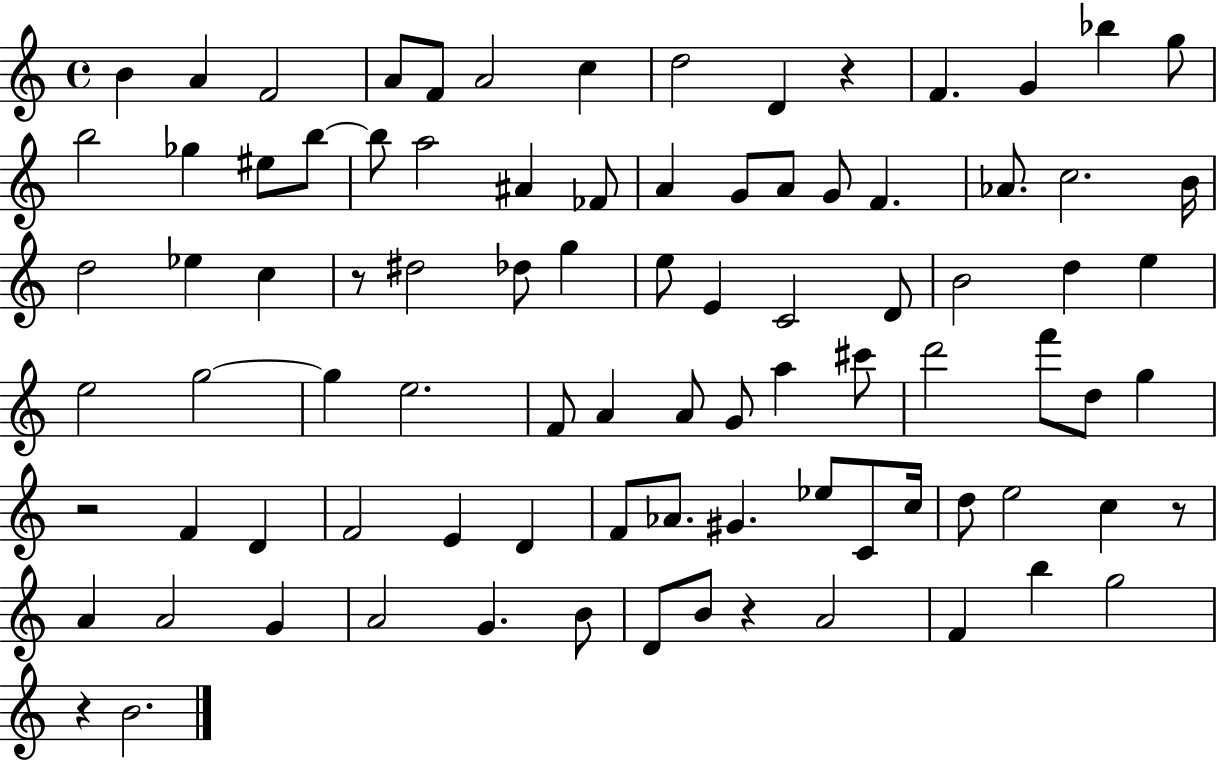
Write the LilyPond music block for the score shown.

{
  \clef treble
  \time 4/4
  \defaultTimeSignature
  \key c \major
  b'4 a'4 f'2 | a'8 f'8 a'2 c''4 | d''2 d'4 r4 | f'4. g'4 bes''4 g''8 | \break b''2 ges''4 eis''8 b''8~ | b''8 a''2 ais'4 fes'8 | a'4 g'8 a'8 g'8 f'4. | aes'8. c''2. b'16 | \break d''2 ees''4 c''4 | r8 dis''2 des''8 g''4 | e''8 e'4 c'2 d'8 | b'2 d''4 e''4 | \break e''2 g''2~ | g''4 e''2. | f'8 a'4 a'8 g'8 a''4 cis'''8 | d'''2 f'''8 d''8 g''4 | \break r2 f'4 d'4 | f'2 e'4 d'4 | f'8 aes'8. gis'4. ees''8 c'8 c''16 | d''8 e''2 c''4 r8 | \break a'4 a'2 g'4 | a'2 g'4. b'8 | d'8 b'8 r4 a'2 | f'4 b''4 g''2 | \break r4 b'2. | \bar "|."
}